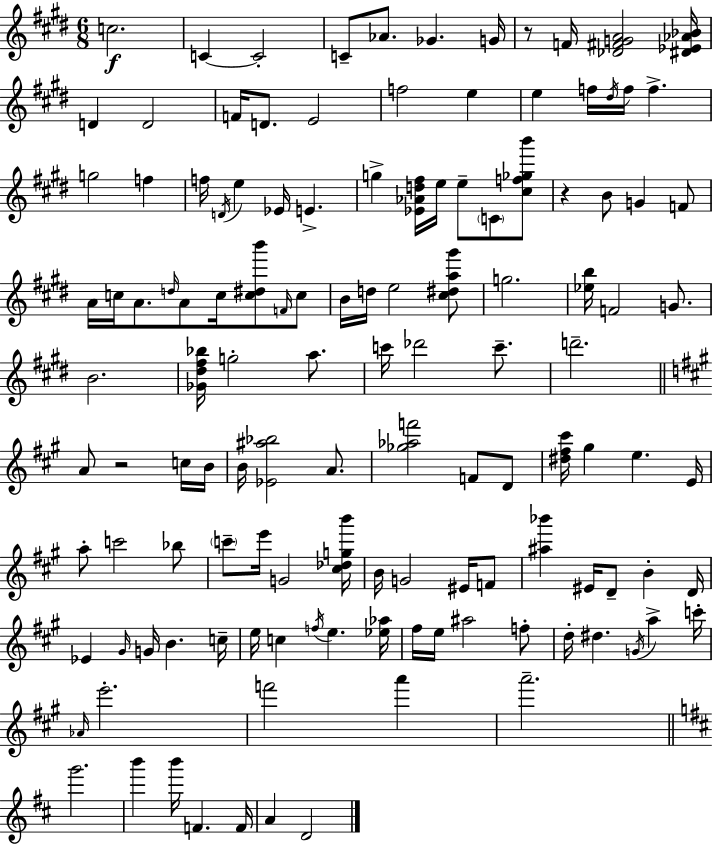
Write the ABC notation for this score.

X:1
T:
M:6/8
L:1/8
K:E
!f!=c6 | =C2- .=C4 | !tenuto!=C _A3/2 _G3 =G/2 | z =F/2 [_D^F=GA]4 [^D_E_A_B]/2 |
=D2 =D4 | =F/2 =D3/2 E4 | =f4 e2 | e2 =f/2 {/d/2} =f/2 !accent!=f3 |
=g4 =f2 | =f/2 {/=D/2} e2 _E/2 !accent!=E3 | !accent!=g2 [_E_A=df]/2 =e/2 !tenuto!=e =C [^c=f_gb'] | z2 B =G2 =F |
A/2 =c/2 A3/2 {=d/2} A =c/2 [=c^db'] {=F/2} =c | B/2 =d/2 e4 [c^dag'] | =g6 | [_eb]/2 =F4 =G3/2 |
B6 | [_Gdf_b]/2 .=g4 a3/2 | =c'/2 _d'4 !tenuto!=c'3/2 | !tenuto!=d'6 ||
K:A
A z4 =c/2 B/2 | B/2 [_E^a_b]4 =A3/2 | [_g_a=f']4 =F D | [^dfc']/2 g2 e3 E/2 |
.a =c'4 _b | !tenuto!=c' e'/2 =G4 [^c_d=gb']/2 | B/2 =G4 ^E/2 =F | [^a_b']2 ^E/2 !tenuto!D .=B2 D/2 |
_E2 {G/2} =G/2 B3 !tenuto!=c/2 | e/2 =c2 {/=f/2} e3 [_e_a]/2 | f/2 e/2 ^a4 .=f | .d/2 ^d3 {/=G/2} !accent!a2 .=c'/2 |
{_A/2} .e'6 | =f'4 a'2 | !tenuto!a'6 ||
K:D
g'6 | b'2 b'/2 =F3 =F/2 | A2 D4 |]